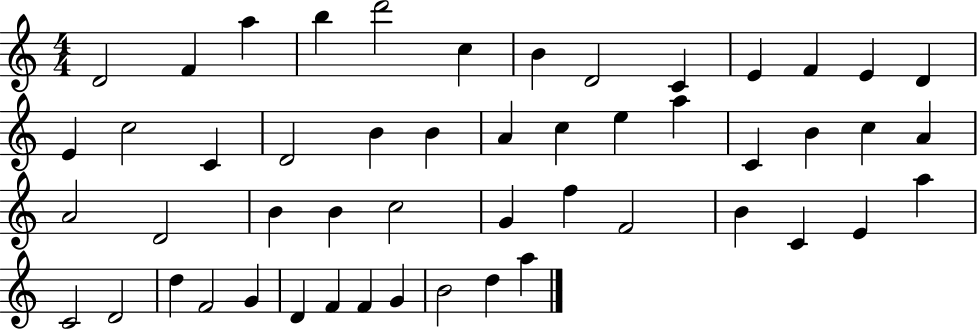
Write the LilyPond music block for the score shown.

{
  \clef treble
  \numericTimeSignature
  \time 4/4
  \key c \major
  d'2 f'4 a''4 | b''4 d'''2 c''4 | b'4 d'2 c'4 | e'4 f'4 e'4 d'4 | \break e'4 c''2 c'4 | d'2 b'4 b'4 | a'4 c''4 e''4 a''4 | c'4 b'4 c''4 a'4 | \break a'2 d'2 | b'4 b'4 c''2 | g'4 f''4 f'2 | b'4 c'4 e'4 a''4 | \break c'2 d'2 | d''4 f'2 g'4 | d'4 f'4 f'4 g'4 | b'2 d''4 a''4 | \break \bar "|."
}